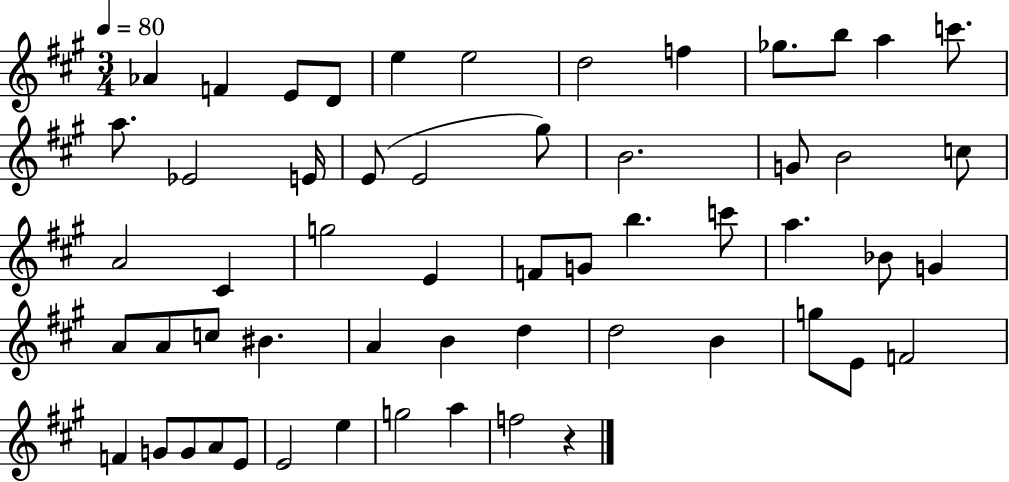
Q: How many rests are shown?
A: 1